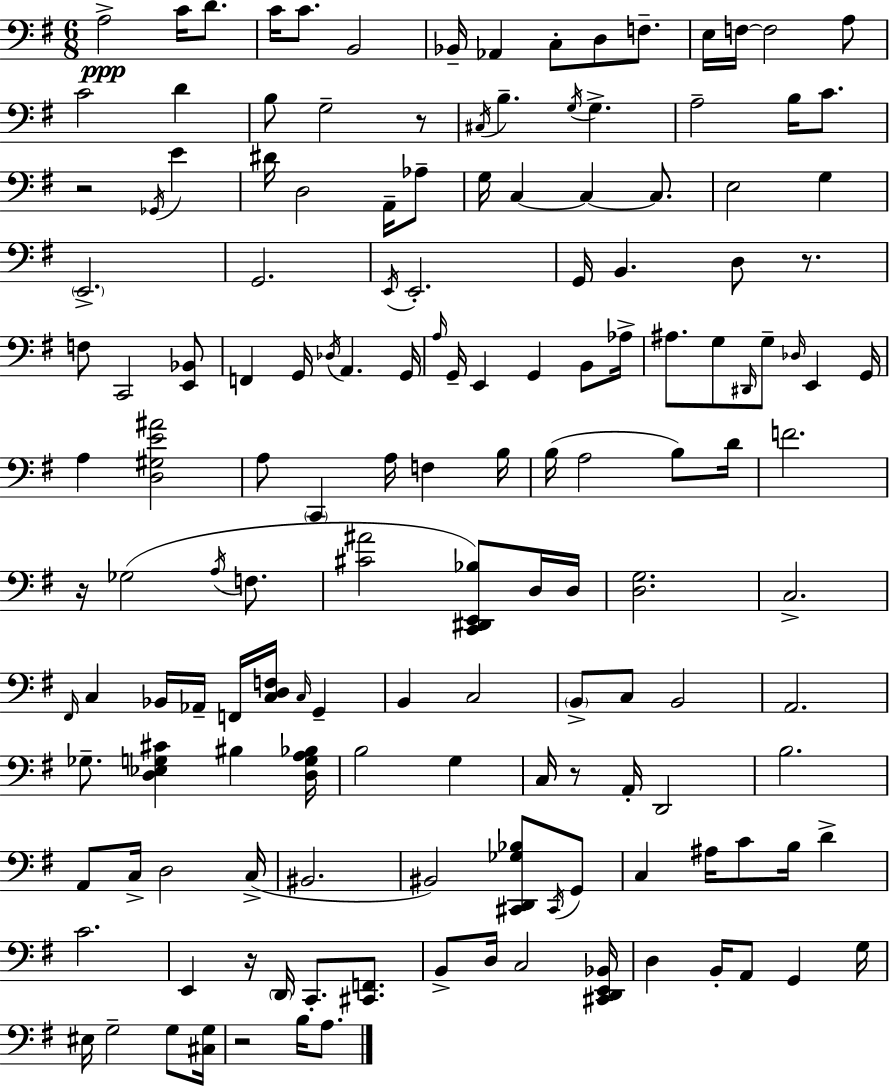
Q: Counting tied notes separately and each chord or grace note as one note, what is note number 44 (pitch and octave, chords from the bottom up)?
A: B2